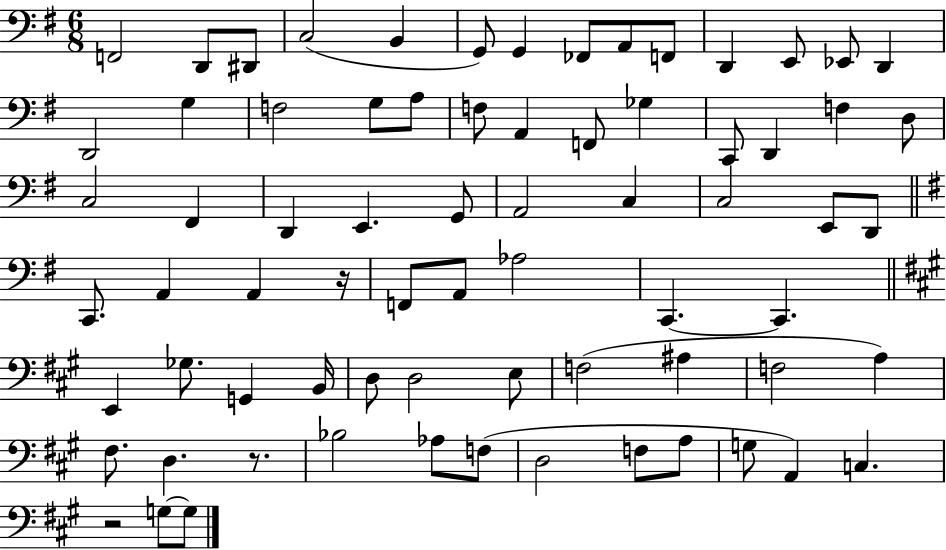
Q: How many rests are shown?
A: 3